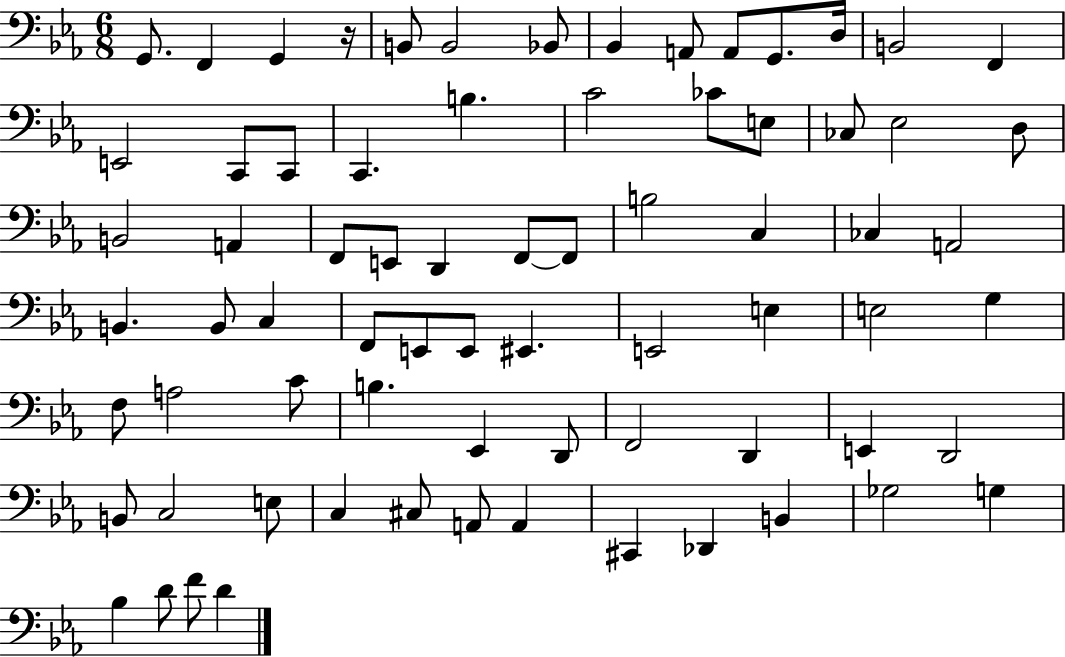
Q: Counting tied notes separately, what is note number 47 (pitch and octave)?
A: F3